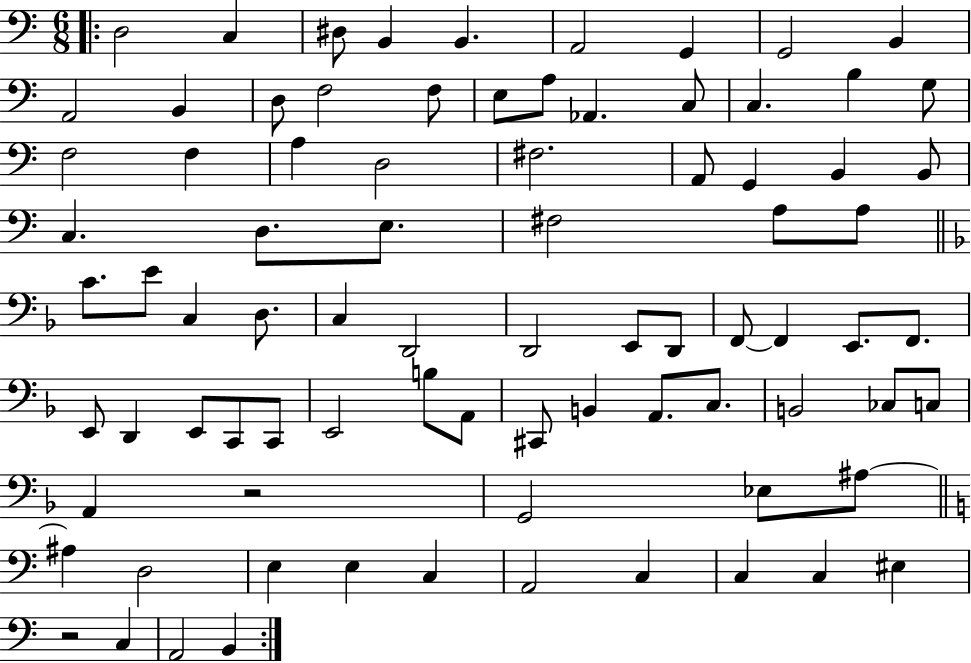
X:1
T:
M:6/8
L:1/8
K:C clef=bass
|: D,4 C,2 | ^D, B,,2 B,,3 | A,,4 G,,2 | G,,4 B,,2 |
A,,4 B,,2 | D, F,4 F, | E, A, _A,,3 C, | C,3 B,2 G, |
F,4 F,2 | A,2 D,4 | ^F,6 | A,, G,,2 B,,2 B,, |
C,3 D,3/2 E,3/2 | ^F,4 A, A, ||
K:F clef=bass
C3/2 E C,2 D,3/2 | C,2 D,,4 | D,,4 E,, D,, | F,,- F,,2 E,,3/2 F,,3/2 |
E,, D,,2 E,, C,, C,, | E,,4 =B, A,, | ^C,, =B,,2 A,,3/2 =C,3/2 | =B,,4 _C, =C, |
A,,2 z4 | G,,4 _E, ^A,- ||
K:C clef=bass
^A,2 D,4 | E,2 E,2 C,2 | A,,4 C,2 | C,2 C,2 ^E,2 |
z4 C,2 | A,,4 B,,2 :|